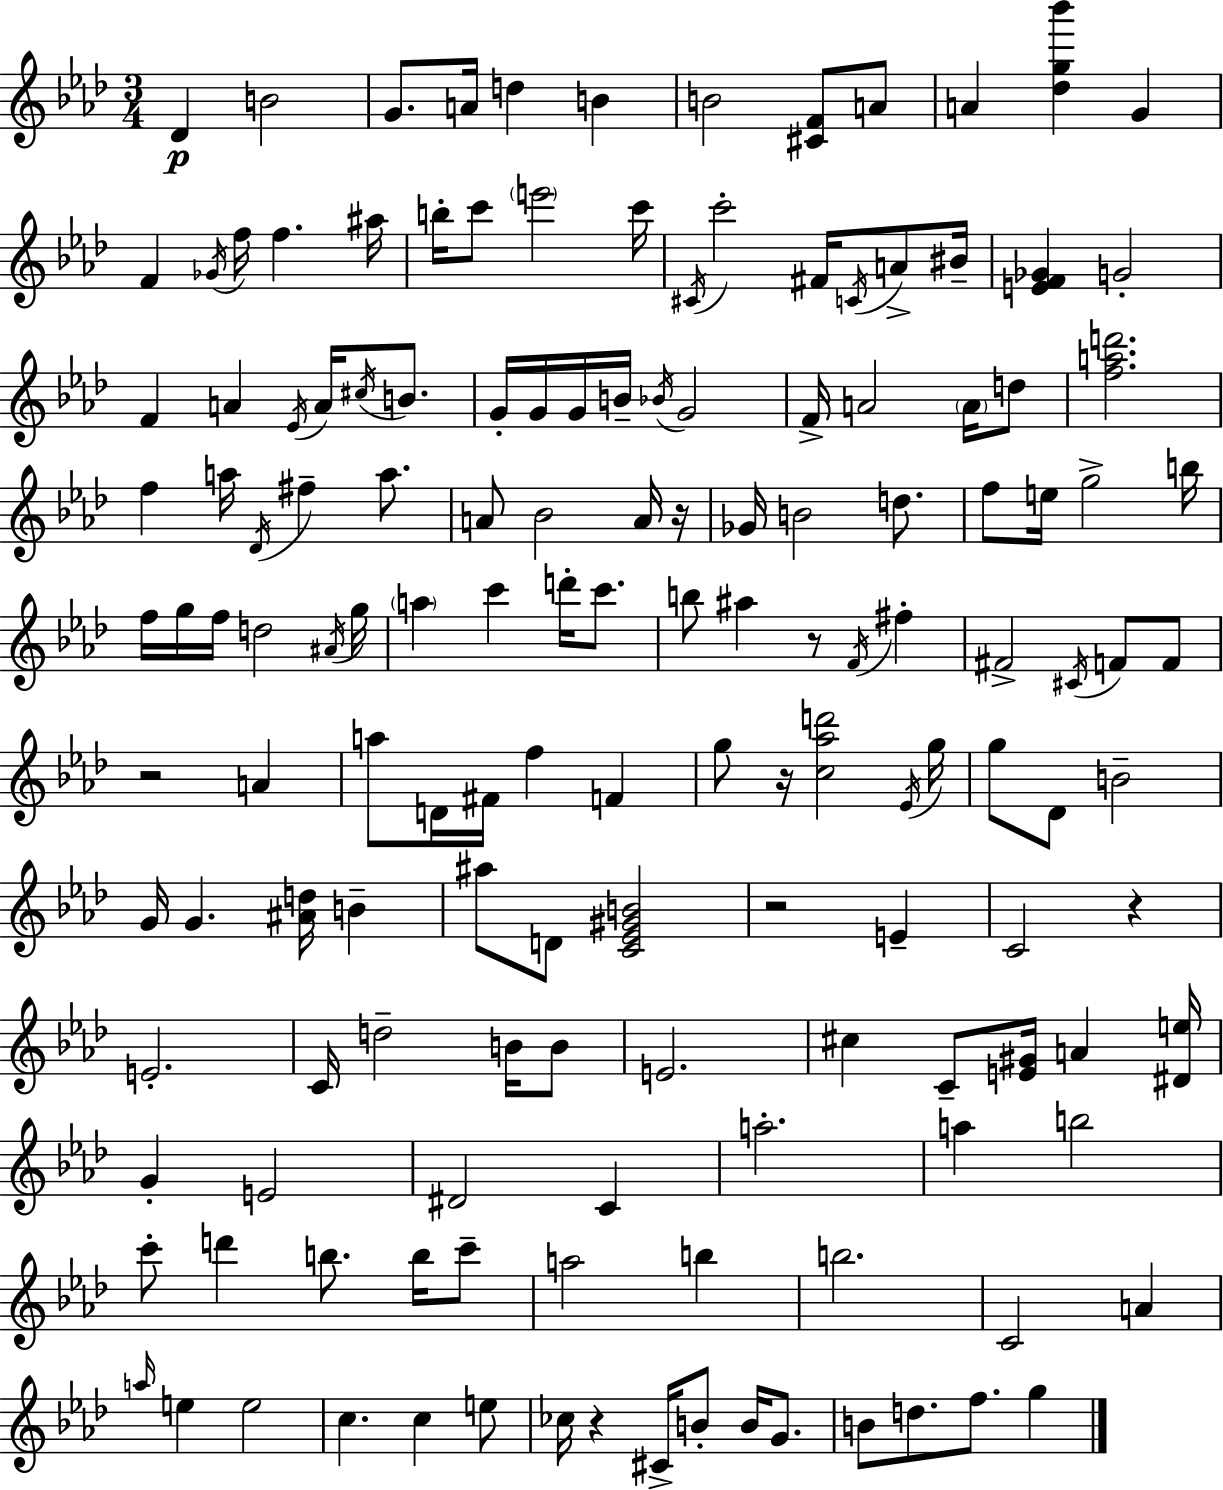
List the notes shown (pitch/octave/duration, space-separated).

Db4/q B4/h G4/e. A4/s D5/q B4/q B4/h [C#4,F4]/e A4/e A4/q [Db5,G5,Bb6]/q G4/q F4/q {Gb4/s} F5/s F5/q. A#5/s B5/s C6/e E6/h C6/s {C#4/s} C6/h F#4/s {C4/s} A4/e B#4/s [E4,F4,Gb4]/q G4/h F4/q A4/q {Eb4/s} A4/s {C#5/s} B4/e. G4/s G4/s G4/s B4/s {Bb4/s} G4/h F4/s A4/h A4/s D5/e [F5,A5,D6]/h. F5/q A5/s {Db4/s} F#5/q A5/e. A4/e Bb4/h A4/s R/s Gb4/s B4/h D5/e. F5/e E5/s G5/h B5/s F5/s G5/s F5/s D5/h {A#4/s} G5/s A5/q C6/q D6/s C6/e. B5/e A#5/q R/e {F4/s} F#5/q F#4/h {C#4/s} F4/e F4/e R/h A4/q A5/e D4/s F#4/s F5/q F4/q G5/e R/s [C5,Ab5,D6]/h {Eb4/s} G5/s G5/e Db4/e B4/h G4/s G4/q. [A#4,D5]/s B4/q A#5/e D4/e [C4,Eb4,G#4,B4]/h R/h E4/q C4/h R/q E4/h. C4/s D5/h B4/s B4/e E4/h. C#5/q C4/e [E4,G#4]/s A4/q [D#4,E5]/s G4/q E4/h D#4/h C4/q A5/h. A5/q B5/h C6/e D6/q B5/e. B5/s C6/e A5/h B5/q B5/h. C4/h A4/q {A5/s} E5/q E5/h C5/q. C5/q E5/e Cb5/s R/q C#4/s B4/e B4/s G4/e. B4/e D5/e. F5/e. G5/q